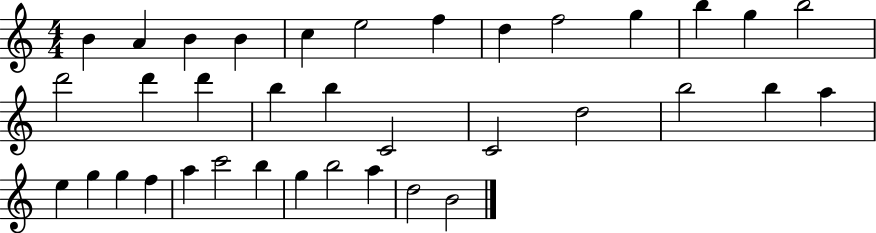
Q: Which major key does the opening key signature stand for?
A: C major